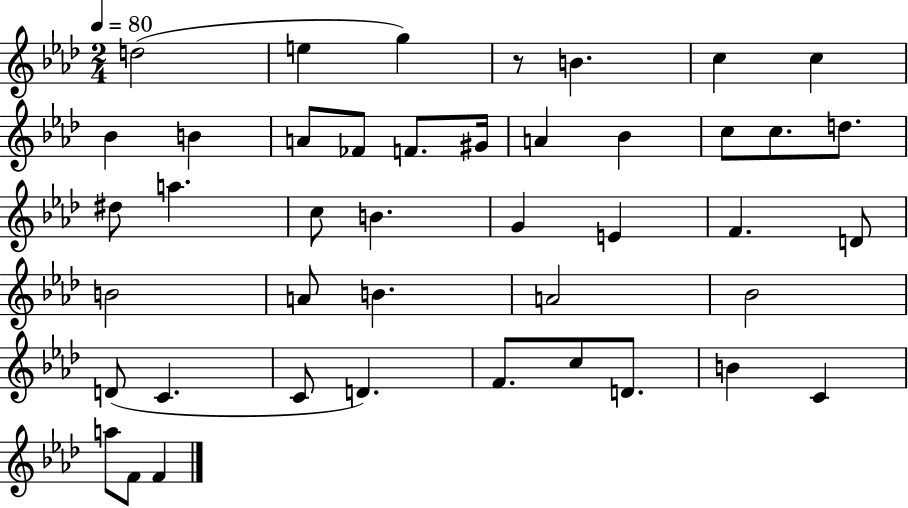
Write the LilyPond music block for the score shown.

{
  \clef treble
  \numericTimeSignature
  \time 2/4
  \key aes \major
  \tempo 4 = 80
  d''2( | e''4 g''4) | r8 b'4. | c''4 c''4 | \break bes'4 b'4 | a'8 fes'8 f'8. gis'16 | a'4 bes'4 | c''8 c''8. d''8. | \break dis''8 a''4. | c''8 b'4. | g'4 e'4 | f'4. d'8 | \break b'2 | a'8 b'4. | a'2 | bes'2 | \break d'8( c'4. | c'8 d'4.) | f'8. c''8 d'8. | b'4 c'4 | \break a''8 f'8 f'4 | \bar "|."
}